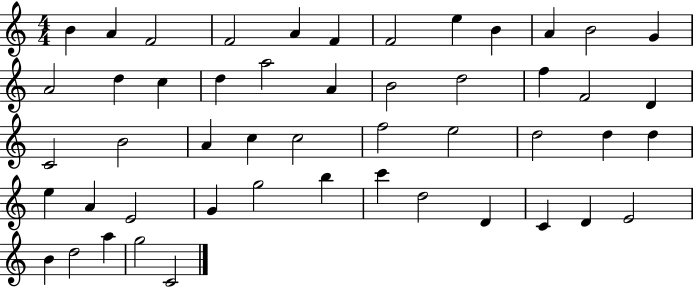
B4/q A4/q F4/h F4/h A4/q F4/q F4/h E5/q B4/q A4/q B4/h G4/q A4/h D5/q C5/q D5/q A5/h A4/q B4/h D5/h F5/q F4/h D4/q C4/h B4/h A4/q C5/q C5/h F5/h E5/h D5/h D5/q D5/q E5/q A4/q E4/h G4/q G5/h B5/q C6/q D5/h D4/q C4/q D4/q E4/h B4/q D5/h A5/q G5/h C4/h